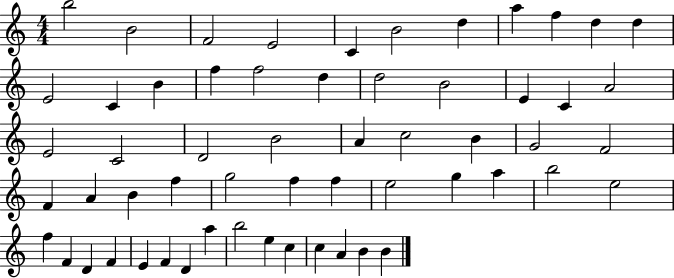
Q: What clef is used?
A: treble